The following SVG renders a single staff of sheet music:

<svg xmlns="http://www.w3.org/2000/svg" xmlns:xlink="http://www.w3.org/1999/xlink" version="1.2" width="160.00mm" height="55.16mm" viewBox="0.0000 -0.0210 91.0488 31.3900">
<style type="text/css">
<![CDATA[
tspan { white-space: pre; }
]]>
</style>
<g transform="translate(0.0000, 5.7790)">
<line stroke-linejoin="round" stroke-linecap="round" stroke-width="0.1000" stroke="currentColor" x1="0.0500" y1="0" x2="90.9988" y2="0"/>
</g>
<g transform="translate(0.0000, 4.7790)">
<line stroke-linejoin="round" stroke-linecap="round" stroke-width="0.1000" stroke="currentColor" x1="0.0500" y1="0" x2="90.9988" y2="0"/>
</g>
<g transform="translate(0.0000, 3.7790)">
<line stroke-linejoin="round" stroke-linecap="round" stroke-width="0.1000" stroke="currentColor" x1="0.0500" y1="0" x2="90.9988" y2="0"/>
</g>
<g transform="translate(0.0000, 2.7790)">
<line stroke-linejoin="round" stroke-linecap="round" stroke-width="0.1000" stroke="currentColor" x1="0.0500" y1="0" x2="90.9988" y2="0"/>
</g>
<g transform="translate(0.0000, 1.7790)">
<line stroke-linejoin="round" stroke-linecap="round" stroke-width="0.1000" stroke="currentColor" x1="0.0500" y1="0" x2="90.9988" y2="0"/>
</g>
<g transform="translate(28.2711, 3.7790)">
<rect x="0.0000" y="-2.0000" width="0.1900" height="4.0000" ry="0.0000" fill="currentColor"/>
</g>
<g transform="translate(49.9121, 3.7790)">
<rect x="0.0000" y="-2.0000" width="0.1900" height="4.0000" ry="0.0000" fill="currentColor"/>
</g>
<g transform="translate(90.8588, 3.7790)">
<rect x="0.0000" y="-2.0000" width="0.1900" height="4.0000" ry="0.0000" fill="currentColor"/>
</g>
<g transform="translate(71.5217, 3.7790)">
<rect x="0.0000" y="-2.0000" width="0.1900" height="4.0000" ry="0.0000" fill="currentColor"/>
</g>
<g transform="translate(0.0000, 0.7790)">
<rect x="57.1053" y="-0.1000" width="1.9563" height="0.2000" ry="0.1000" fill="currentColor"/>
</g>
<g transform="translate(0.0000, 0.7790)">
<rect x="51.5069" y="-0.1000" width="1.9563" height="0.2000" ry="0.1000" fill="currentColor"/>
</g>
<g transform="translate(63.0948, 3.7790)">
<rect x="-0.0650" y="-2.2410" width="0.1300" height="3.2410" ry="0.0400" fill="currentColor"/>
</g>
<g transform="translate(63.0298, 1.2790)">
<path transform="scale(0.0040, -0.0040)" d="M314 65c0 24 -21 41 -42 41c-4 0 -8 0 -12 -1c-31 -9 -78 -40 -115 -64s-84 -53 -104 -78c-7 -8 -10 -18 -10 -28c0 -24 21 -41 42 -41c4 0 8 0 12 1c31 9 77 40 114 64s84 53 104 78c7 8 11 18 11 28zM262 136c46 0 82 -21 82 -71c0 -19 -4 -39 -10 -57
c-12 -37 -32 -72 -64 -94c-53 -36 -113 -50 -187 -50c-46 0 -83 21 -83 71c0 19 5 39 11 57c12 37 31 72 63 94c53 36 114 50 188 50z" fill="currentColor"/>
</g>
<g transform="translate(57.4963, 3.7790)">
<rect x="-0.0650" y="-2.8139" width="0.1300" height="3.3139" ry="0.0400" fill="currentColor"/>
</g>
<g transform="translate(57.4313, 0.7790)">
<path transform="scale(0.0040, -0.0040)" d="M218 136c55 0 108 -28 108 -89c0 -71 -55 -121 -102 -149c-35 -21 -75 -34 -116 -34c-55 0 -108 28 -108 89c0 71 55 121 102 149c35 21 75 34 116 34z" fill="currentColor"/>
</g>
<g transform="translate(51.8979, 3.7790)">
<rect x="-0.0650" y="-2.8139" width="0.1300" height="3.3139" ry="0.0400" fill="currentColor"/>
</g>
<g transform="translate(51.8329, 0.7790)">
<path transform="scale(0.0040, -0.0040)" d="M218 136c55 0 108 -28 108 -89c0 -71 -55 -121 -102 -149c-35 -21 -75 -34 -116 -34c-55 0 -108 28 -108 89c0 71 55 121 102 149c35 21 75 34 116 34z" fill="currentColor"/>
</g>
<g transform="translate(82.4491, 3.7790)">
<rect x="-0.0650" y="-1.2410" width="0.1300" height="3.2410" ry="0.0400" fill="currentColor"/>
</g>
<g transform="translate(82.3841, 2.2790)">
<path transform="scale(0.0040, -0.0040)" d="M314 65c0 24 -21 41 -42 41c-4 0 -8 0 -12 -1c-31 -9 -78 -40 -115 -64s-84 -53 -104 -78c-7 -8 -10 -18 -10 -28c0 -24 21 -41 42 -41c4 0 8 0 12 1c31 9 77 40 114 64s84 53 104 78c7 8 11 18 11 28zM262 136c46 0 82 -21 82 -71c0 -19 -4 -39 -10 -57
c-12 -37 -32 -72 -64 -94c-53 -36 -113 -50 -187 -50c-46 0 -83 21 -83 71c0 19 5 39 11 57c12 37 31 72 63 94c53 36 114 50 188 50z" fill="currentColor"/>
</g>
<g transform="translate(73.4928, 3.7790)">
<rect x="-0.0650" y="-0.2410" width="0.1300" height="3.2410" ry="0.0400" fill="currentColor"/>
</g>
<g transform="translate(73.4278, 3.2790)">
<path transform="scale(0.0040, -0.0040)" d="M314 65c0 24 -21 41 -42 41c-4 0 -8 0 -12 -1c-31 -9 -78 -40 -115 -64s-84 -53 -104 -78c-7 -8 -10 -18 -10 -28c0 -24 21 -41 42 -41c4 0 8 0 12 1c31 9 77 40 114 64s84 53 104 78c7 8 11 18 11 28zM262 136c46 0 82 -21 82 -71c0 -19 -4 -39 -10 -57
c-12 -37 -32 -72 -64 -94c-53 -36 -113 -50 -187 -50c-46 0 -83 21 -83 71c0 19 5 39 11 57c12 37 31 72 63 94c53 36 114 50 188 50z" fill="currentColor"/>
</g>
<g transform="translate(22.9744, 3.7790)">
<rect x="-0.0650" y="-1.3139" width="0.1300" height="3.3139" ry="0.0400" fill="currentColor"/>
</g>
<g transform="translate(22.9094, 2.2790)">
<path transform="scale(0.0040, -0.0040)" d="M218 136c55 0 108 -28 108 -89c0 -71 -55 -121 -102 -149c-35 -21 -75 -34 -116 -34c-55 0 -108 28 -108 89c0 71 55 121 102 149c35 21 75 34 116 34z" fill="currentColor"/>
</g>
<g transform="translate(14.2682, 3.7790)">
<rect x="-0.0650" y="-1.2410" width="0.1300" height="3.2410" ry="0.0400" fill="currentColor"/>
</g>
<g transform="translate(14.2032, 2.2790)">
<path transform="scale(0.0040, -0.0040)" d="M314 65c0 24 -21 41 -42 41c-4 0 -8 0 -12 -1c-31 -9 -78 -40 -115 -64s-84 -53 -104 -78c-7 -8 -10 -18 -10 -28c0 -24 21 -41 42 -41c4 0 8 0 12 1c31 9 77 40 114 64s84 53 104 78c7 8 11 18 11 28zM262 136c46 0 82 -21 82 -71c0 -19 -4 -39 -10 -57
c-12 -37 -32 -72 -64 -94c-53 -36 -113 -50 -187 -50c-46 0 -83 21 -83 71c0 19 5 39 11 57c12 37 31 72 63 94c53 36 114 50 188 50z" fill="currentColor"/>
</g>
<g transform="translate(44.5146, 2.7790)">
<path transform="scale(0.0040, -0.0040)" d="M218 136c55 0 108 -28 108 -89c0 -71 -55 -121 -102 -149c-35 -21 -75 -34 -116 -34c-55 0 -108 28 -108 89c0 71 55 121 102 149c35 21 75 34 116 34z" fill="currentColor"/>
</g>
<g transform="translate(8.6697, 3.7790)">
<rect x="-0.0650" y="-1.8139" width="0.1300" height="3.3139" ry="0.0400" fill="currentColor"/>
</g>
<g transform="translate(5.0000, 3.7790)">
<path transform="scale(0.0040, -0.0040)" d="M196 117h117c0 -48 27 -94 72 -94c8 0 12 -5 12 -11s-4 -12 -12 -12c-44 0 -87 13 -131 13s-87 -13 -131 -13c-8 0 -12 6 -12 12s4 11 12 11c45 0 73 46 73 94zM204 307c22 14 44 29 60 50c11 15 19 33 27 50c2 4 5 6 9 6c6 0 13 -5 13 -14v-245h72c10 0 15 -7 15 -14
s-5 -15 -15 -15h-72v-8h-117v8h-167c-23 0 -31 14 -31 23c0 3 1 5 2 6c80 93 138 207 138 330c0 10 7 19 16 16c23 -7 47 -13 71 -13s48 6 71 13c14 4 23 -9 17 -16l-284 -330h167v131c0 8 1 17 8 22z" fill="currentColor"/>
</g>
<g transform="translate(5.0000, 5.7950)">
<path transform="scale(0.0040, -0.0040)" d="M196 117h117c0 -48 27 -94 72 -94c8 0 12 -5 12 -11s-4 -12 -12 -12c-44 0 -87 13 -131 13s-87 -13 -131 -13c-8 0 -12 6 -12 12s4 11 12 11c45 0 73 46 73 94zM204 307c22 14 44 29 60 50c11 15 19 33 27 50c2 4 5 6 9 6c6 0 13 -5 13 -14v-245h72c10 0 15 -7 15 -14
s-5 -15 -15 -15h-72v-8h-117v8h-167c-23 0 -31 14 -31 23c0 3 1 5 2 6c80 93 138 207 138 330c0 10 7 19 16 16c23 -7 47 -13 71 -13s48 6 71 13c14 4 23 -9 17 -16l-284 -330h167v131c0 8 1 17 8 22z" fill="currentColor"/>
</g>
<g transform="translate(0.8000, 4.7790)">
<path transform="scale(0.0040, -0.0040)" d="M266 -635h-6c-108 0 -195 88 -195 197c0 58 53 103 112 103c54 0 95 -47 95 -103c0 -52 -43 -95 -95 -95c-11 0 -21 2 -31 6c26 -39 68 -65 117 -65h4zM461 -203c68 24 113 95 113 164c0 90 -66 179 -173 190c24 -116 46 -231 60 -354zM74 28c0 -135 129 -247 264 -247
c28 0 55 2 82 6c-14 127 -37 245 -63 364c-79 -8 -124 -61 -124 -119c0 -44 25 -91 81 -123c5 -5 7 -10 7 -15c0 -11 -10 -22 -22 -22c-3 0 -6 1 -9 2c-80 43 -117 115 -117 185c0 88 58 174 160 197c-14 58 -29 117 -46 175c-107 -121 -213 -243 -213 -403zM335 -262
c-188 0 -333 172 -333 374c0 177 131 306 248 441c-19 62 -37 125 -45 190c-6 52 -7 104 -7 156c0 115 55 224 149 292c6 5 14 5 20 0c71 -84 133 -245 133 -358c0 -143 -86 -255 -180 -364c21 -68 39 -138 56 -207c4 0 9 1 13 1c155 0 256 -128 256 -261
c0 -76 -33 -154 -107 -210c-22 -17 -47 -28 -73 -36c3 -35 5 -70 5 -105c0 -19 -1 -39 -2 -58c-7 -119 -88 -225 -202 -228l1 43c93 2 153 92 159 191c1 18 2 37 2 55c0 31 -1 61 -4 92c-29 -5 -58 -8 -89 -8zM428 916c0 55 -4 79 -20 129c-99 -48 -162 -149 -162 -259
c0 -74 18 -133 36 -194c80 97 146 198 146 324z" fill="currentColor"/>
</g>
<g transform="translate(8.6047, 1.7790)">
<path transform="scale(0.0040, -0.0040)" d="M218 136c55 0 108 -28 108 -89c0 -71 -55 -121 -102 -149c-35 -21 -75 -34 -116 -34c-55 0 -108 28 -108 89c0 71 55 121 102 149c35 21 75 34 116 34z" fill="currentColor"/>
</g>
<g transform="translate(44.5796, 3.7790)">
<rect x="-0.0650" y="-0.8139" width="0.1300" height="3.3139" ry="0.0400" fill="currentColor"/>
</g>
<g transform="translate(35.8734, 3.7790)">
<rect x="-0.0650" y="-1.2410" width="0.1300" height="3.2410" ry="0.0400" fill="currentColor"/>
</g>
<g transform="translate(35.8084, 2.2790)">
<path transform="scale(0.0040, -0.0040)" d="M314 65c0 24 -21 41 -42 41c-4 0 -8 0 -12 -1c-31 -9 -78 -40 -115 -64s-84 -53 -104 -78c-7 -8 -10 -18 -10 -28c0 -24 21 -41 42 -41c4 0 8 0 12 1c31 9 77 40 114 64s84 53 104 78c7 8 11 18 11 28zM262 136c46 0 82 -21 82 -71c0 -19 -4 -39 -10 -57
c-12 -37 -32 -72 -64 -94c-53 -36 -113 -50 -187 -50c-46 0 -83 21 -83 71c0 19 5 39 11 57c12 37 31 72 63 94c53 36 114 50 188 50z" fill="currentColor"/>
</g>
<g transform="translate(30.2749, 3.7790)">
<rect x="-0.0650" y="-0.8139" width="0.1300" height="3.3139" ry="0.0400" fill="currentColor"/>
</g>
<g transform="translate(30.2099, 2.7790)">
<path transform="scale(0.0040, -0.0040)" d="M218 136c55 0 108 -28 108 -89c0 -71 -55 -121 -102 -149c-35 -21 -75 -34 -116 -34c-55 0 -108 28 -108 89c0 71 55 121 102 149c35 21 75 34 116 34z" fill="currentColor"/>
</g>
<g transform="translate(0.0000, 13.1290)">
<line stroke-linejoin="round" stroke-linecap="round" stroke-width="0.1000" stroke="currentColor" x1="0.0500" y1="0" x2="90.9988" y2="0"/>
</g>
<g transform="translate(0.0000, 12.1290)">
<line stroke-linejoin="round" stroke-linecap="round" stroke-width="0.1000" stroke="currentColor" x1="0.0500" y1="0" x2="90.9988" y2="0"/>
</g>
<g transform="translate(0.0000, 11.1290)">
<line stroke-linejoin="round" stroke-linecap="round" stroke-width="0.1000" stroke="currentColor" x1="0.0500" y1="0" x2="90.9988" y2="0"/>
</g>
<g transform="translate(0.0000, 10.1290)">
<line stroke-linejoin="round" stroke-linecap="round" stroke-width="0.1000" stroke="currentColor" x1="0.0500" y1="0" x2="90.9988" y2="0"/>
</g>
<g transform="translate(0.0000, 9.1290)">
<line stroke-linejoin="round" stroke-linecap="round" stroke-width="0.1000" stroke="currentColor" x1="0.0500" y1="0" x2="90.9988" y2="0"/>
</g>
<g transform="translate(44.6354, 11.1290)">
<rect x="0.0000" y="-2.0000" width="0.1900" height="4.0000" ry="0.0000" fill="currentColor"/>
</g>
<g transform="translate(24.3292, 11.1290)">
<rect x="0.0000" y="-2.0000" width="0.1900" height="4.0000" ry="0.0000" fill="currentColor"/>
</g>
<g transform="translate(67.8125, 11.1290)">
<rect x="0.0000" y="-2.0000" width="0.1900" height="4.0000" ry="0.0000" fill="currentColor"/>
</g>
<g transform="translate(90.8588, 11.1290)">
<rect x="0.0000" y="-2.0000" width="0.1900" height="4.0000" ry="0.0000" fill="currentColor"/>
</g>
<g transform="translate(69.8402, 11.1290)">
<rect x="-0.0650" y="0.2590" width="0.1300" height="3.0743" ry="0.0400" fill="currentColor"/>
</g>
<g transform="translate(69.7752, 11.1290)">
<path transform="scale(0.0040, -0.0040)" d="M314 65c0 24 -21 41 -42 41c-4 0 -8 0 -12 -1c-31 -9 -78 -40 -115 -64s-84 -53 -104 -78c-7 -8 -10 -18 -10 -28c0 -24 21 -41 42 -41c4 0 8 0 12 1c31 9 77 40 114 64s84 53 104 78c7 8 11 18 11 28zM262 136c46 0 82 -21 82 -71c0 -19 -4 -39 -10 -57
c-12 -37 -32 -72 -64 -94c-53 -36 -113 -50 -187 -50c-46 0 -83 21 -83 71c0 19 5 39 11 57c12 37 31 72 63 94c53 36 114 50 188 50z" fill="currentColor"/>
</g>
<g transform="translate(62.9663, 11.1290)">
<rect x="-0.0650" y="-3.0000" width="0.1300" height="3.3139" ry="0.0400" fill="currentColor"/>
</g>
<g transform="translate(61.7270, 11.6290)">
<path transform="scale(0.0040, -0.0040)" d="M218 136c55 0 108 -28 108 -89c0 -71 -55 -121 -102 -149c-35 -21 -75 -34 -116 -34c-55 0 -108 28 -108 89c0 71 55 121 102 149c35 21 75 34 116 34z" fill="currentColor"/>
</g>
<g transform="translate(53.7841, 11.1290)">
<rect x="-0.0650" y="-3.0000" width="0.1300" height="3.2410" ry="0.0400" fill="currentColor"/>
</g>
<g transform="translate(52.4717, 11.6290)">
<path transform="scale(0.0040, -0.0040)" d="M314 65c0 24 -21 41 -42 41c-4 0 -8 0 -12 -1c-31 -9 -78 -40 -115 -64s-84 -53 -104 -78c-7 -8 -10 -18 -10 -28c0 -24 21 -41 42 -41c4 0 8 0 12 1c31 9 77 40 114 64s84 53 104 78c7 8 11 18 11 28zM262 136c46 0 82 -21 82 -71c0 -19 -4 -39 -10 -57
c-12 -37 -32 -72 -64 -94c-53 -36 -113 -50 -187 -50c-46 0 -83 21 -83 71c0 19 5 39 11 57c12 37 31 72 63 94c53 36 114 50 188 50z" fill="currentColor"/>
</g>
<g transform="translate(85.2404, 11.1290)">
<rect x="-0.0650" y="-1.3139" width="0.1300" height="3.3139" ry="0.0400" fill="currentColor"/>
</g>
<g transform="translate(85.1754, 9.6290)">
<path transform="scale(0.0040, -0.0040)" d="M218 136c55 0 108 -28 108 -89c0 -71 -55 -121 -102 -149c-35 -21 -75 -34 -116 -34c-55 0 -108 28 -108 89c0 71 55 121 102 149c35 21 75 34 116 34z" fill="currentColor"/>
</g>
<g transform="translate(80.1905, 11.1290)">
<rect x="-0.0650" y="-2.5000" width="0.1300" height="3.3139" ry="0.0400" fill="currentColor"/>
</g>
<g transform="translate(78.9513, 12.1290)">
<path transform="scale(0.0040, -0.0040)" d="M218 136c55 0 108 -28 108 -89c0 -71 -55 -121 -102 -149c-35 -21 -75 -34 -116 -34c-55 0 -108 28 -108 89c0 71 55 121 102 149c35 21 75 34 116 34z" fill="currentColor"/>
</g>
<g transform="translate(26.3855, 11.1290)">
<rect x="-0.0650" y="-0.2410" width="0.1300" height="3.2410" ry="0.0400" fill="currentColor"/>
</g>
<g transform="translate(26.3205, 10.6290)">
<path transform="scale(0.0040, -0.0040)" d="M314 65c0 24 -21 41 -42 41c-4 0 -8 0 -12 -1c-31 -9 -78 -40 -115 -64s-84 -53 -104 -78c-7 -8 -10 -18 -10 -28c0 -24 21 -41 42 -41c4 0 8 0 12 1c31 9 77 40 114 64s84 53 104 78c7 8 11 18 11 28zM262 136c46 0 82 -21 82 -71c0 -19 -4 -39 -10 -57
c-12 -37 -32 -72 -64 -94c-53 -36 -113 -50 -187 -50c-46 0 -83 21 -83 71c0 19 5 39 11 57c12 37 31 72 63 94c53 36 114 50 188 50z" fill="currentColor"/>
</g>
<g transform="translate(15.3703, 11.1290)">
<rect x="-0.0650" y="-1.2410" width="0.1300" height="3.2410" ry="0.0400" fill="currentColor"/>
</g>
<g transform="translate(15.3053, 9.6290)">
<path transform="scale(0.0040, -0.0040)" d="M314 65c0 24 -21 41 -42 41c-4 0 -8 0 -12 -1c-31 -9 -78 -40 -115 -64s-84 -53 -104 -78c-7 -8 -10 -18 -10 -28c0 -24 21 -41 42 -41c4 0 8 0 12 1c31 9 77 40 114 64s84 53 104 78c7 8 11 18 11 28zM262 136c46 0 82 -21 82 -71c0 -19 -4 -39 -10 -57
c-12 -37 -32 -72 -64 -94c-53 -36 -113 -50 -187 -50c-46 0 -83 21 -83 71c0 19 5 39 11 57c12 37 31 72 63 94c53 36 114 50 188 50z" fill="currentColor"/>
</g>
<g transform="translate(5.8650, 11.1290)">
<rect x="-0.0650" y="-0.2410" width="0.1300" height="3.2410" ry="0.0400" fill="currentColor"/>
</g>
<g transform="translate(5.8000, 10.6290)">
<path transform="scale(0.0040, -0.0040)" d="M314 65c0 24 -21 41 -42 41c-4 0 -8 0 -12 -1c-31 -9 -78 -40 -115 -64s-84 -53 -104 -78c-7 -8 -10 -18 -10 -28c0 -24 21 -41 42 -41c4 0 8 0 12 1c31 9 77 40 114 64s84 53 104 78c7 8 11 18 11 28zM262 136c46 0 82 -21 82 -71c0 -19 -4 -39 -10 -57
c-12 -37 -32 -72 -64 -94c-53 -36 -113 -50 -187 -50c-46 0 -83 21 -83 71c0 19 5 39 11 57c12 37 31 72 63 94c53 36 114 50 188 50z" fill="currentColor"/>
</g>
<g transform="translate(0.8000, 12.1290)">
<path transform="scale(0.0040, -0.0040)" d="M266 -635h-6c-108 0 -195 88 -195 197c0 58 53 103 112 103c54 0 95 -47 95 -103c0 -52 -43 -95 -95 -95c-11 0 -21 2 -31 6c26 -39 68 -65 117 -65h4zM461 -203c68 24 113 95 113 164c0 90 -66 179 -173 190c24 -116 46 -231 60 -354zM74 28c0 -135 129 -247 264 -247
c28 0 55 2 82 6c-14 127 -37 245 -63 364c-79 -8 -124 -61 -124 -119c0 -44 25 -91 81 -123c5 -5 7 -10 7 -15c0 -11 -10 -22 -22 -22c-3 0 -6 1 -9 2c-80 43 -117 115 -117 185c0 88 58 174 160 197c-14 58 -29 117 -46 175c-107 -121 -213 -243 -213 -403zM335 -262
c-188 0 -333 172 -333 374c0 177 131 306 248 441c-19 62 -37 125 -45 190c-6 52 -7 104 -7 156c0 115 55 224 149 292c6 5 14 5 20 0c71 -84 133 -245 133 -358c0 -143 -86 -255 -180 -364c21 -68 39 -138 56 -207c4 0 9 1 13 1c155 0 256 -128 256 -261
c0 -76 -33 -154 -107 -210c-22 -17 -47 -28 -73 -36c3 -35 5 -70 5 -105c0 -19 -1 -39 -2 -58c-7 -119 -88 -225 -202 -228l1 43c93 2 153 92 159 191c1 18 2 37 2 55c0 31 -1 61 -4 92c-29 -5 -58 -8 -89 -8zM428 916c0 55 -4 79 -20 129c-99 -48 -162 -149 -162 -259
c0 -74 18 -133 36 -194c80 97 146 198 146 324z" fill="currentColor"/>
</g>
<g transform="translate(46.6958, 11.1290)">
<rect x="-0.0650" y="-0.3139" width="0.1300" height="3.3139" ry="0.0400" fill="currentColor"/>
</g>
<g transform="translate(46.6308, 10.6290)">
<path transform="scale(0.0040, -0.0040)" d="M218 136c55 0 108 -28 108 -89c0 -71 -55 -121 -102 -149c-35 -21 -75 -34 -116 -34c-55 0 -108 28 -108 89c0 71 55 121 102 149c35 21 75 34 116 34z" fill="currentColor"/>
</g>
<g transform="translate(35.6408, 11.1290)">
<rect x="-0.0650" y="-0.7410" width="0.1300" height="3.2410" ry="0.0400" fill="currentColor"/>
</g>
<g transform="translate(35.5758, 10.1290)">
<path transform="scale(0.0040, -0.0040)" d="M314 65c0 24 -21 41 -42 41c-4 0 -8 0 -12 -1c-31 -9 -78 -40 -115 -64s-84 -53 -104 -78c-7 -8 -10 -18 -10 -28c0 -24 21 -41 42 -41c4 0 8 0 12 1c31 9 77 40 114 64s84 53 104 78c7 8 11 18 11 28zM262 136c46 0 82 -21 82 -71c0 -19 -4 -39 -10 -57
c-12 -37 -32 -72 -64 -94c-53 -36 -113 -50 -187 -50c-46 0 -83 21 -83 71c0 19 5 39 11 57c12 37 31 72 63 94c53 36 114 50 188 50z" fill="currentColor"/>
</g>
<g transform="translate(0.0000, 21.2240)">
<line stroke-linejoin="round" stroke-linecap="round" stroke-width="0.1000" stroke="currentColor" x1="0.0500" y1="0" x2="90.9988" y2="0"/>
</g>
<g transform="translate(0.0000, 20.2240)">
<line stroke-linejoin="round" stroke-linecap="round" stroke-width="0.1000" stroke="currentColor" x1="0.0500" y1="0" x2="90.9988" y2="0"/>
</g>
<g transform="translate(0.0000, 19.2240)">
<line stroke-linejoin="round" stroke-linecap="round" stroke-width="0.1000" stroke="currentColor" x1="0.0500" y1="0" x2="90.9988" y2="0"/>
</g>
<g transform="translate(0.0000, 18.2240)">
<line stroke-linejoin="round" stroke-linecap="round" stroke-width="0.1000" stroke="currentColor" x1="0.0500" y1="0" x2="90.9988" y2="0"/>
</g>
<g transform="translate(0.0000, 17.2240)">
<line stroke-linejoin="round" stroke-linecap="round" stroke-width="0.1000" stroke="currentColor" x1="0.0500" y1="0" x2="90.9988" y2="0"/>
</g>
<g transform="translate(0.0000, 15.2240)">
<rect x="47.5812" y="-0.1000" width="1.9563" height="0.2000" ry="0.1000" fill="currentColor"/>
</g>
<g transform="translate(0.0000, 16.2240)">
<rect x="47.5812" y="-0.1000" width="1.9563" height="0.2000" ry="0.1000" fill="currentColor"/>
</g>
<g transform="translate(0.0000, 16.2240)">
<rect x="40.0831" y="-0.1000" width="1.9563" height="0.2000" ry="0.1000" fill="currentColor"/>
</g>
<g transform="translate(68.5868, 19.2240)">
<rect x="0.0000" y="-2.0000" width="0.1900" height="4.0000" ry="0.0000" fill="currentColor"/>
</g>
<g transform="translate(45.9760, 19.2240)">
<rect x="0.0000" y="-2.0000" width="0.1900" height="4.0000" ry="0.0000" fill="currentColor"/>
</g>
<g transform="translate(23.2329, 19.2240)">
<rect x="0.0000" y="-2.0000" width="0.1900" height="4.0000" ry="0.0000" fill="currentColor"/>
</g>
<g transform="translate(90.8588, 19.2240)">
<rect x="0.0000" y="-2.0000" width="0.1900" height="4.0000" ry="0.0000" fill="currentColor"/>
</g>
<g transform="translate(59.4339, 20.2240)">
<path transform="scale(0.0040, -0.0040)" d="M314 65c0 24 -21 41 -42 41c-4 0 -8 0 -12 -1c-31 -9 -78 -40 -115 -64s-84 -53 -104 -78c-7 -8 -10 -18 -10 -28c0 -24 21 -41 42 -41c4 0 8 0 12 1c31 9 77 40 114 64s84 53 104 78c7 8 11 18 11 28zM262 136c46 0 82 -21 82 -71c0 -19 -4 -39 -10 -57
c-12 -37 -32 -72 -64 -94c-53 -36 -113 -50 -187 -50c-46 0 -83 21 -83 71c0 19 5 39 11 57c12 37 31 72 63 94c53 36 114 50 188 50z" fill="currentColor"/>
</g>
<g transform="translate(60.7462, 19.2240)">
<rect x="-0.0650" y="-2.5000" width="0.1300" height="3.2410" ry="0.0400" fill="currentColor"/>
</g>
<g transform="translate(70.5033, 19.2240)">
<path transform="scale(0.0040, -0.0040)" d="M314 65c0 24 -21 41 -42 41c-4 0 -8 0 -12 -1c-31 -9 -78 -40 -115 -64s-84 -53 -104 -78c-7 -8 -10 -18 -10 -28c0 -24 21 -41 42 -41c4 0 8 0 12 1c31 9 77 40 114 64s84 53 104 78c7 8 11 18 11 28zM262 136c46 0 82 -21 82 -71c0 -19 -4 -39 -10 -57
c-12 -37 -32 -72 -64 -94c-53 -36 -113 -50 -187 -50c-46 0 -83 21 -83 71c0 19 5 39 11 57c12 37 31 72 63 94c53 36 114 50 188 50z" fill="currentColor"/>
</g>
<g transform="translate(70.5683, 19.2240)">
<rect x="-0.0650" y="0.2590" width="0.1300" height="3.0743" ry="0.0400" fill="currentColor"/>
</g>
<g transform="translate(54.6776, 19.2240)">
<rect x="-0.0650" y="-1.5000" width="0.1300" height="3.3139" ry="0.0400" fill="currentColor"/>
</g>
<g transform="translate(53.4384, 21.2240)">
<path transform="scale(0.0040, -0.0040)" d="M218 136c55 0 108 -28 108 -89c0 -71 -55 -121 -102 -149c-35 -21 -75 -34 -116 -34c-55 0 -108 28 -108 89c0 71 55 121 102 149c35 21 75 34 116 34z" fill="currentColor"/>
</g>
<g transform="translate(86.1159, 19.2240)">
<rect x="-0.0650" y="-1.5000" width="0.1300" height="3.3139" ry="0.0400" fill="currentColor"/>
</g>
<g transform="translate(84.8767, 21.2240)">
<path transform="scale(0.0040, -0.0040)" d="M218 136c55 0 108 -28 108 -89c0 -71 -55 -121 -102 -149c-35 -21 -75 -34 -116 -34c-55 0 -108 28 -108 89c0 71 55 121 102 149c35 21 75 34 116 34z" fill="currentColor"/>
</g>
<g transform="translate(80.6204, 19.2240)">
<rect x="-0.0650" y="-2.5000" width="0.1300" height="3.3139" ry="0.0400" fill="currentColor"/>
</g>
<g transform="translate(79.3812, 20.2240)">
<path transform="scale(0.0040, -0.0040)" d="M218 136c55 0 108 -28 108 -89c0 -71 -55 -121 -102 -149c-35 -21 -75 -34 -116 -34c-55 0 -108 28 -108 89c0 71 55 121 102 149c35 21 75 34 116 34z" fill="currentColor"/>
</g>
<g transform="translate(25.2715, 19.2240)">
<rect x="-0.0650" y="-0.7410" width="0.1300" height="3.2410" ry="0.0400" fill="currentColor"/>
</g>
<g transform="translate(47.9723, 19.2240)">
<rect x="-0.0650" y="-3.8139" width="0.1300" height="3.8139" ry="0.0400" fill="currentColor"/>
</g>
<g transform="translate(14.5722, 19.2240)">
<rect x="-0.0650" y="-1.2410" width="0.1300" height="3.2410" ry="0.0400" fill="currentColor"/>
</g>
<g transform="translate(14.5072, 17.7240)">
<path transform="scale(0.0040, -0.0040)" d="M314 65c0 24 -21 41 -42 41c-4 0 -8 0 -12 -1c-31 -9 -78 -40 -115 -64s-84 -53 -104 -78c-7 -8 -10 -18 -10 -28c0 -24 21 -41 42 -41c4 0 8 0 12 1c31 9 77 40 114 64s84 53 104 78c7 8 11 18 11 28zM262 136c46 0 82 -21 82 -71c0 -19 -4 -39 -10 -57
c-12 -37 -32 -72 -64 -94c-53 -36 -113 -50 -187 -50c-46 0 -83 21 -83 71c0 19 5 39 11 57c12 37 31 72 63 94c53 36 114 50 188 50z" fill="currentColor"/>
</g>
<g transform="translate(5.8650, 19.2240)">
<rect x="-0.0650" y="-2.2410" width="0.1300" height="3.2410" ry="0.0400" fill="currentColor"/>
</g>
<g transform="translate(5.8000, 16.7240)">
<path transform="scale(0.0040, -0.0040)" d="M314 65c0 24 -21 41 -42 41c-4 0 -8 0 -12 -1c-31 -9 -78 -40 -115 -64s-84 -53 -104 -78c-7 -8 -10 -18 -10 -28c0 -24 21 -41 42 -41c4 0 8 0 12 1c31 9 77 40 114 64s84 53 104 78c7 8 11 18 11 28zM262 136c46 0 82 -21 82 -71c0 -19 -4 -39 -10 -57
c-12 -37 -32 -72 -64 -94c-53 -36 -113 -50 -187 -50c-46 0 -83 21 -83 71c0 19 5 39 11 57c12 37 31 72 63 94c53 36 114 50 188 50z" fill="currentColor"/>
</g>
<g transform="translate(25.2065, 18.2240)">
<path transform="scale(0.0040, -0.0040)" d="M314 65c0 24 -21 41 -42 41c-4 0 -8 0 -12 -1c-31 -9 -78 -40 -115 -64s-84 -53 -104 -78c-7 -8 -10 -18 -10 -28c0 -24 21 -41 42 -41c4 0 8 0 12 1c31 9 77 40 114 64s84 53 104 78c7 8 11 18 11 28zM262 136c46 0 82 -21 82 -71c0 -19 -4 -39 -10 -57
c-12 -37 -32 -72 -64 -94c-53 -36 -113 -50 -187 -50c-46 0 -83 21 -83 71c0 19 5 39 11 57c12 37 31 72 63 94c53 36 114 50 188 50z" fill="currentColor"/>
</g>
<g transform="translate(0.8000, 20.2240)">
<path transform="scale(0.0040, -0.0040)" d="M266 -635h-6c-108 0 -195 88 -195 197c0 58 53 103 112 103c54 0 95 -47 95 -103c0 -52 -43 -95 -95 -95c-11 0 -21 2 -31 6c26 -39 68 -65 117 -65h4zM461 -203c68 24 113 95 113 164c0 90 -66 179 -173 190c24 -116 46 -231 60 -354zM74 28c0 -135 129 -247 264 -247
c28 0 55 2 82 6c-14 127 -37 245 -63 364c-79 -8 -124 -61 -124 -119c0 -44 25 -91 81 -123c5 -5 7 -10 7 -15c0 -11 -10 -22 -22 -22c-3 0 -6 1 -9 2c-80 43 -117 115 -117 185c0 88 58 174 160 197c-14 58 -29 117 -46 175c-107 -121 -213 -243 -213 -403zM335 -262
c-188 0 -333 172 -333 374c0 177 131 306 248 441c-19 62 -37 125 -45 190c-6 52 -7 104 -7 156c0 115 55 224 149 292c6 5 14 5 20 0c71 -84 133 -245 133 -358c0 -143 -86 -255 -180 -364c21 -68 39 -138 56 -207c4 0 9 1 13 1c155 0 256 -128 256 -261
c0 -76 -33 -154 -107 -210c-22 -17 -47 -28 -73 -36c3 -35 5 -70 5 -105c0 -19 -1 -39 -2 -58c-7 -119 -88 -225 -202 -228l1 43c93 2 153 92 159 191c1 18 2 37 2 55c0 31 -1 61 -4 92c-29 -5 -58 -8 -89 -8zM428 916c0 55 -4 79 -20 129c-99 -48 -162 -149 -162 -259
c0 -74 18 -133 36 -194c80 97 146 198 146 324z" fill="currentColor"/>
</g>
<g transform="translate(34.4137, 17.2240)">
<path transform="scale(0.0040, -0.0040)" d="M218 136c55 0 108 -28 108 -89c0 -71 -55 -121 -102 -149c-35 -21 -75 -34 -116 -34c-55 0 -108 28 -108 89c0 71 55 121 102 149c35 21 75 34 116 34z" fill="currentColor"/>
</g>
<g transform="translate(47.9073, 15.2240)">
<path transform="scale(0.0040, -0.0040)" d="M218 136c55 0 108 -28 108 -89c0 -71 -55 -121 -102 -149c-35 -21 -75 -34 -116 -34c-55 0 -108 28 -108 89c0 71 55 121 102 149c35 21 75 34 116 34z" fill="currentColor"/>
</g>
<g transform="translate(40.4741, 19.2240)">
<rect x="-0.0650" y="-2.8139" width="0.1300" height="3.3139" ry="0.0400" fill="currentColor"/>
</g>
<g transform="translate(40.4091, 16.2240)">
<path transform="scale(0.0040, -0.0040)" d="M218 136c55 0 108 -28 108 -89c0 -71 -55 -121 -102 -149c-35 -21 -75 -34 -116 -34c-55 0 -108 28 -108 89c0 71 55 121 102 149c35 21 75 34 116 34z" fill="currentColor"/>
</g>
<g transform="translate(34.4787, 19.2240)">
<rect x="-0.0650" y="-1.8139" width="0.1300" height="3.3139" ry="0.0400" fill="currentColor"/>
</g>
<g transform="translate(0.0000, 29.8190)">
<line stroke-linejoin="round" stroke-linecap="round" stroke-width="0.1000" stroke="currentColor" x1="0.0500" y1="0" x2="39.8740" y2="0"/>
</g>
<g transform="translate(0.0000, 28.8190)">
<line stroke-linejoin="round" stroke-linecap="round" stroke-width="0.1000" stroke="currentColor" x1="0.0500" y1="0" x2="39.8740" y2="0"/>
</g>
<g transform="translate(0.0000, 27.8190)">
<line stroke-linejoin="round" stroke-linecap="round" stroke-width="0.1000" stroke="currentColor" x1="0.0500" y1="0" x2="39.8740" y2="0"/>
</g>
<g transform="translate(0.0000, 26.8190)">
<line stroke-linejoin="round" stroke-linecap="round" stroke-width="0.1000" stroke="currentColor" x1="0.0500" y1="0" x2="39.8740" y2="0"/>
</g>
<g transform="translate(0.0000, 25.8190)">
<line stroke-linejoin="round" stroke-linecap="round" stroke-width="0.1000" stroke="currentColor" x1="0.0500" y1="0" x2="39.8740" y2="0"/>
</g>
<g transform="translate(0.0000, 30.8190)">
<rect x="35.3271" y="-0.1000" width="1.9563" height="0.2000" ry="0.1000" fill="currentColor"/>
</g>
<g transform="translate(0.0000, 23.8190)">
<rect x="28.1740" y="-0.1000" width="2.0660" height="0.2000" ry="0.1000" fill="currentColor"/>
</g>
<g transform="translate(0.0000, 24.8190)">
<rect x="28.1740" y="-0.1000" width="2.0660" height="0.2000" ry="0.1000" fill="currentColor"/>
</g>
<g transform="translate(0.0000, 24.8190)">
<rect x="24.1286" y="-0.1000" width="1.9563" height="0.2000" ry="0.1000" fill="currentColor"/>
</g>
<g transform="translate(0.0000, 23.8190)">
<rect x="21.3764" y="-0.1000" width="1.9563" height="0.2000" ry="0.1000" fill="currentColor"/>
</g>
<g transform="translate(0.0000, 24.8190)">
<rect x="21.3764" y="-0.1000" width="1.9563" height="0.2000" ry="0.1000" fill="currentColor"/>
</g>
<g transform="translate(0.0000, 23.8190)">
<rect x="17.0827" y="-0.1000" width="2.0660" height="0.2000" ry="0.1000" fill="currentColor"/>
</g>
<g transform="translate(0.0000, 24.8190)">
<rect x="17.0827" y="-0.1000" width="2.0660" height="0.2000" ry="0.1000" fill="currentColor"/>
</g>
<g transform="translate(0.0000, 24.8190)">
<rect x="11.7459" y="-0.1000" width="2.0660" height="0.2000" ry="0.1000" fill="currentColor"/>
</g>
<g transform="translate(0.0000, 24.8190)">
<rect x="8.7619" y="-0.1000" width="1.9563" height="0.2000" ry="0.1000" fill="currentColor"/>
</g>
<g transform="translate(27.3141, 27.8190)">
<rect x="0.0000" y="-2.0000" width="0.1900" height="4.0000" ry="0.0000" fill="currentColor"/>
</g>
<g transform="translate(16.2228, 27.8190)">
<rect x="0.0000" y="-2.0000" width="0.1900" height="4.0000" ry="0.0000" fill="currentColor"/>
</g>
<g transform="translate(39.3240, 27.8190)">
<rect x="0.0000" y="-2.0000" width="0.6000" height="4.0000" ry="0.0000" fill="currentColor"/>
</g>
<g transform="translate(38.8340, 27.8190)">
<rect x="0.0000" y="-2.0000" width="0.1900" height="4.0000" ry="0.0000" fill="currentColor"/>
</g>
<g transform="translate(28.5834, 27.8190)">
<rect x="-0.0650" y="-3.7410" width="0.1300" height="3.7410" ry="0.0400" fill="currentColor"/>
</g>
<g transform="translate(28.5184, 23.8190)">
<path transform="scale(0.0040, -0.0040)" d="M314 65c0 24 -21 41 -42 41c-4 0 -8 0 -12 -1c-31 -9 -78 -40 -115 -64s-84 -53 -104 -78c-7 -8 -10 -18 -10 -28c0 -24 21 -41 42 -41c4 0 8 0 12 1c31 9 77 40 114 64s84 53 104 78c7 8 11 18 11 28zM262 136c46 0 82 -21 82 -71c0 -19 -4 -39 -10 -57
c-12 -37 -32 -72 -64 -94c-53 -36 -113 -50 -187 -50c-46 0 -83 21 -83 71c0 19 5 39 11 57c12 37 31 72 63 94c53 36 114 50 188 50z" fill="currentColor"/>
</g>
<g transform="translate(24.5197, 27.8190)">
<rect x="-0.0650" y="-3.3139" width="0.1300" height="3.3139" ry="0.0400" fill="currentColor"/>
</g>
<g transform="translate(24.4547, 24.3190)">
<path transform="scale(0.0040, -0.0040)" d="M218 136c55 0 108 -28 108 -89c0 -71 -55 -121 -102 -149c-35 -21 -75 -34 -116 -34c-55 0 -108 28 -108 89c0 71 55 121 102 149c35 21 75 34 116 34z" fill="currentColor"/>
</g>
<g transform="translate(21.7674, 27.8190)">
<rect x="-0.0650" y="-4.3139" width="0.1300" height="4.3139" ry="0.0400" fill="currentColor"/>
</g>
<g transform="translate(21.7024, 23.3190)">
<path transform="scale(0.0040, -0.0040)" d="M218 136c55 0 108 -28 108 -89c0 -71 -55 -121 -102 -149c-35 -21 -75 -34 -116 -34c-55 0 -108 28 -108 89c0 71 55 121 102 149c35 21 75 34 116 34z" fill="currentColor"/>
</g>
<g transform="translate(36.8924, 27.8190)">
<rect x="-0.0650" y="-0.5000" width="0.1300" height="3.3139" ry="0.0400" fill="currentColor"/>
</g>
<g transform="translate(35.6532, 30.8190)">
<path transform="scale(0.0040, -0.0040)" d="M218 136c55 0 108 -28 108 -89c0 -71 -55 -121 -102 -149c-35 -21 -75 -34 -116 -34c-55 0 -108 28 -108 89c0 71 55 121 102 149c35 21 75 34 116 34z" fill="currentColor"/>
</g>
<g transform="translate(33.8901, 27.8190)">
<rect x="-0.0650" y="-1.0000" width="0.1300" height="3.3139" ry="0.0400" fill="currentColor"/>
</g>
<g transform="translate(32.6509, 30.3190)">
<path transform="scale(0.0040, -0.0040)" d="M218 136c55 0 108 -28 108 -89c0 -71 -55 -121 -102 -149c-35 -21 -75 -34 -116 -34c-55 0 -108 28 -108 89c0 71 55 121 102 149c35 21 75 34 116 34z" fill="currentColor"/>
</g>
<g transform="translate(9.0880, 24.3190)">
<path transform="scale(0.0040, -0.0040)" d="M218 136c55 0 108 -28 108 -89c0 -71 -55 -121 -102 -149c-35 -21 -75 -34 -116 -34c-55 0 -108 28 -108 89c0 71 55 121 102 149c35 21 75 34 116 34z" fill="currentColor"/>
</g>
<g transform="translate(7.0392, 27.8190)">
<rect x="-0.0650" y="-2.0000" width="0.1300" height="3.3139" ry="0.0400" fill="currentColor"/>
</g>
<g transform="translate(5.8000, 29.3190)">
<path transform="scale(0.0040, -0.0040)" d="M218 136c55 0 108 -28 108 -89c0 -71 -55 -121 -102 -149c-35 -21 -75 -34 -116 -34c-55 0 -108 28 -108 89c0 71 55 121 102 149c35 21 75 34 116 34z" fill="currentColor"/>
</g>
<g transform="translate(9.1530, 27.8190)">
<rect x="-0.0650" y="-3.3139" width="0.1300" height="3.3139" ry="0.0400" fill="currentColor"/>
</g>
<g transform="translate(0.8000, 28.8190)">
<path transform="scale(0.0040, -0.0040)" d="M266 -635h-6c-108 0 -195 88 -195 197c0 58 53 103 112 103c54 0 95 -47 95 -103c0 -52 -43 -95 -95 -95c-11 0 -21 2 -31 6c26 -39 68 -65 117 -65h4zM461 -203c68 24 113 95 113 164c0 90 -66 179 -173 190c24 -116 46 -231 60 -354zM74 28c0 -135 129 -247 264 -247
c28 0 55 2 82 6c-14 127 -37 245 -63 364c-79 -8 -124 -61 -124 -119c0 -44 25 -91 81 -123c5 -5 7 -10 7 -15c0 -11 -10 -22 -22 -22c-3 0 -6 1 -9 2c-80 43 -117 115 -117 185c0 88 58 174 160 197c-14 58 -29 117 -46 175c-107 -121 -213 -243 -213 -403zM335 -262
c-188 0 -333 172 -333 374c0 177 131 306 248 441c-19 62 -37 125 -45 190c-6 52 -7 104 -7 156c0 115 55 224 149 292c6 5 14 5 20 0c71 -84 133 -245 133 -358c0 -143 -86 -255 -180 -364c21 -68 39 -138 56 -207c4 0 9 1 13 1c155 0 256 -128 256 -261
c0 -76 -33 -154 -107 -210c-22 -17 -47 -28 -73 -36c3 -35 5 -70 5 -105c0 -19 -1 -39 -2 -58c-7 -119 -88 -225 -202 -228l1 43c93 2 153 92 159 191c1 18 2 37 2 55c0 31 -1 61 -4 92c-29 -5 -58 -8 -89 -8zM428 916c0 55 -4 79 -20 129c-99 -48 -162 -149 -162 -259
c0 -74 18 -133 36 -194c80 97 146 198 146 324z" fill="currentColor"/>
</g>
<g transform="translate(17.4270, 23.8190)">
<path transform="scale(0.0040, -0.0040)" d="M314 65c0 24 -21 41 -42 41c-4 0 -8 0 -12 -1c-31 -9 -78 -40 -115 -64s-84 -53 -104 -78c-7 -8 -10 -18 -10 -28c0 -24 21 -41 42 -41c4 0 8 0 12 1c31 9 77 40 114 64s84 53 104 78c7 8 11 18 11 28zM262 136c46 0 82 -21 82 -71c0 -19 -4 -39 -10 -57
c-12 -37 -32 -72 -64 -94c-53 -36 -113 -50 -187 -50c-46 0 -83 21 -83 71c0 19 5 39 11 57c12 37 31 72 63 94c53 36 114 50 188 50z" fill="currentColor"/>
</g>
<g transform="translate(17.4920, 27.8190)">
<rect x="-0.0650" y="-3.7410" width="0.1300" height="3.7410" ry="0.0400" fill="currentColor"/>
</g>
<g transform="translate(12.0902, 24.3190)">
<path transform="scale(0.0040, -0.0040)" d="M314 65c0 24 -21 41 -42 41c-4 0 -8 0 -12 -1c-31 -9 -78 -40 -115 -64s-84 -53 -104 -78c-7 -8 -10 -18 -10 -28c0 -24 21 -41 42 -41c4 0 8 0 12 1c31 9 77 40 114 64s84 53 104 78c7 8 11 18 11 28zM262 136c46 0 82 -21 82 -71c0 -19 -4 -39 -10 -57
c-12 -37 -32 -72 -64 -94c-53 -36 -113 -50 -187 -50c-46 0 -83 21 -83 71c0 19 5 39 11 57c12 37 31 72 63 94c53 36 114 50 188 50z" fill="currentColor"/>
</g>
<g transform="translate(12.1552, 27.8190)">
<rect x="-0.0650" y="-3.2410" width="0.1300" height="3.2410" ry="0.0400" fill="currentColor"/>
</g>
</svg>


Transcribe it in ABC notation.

X:1
T:
M:4/4
L:1/8
K:C
f2 e4 e2 | d2 e4 d2 | a2 a2 g4 | c4 e4 |
c4 e4 | c4 d4 | c2 A4 A2 | B4 G2 e2 |
g4 e4 | d4 f2 a2 | c'2 E2 G4 | B4 G2 E2 |
F2 b2 b4 | c'4 d'2 b2 | c'4 D2 C2 |]